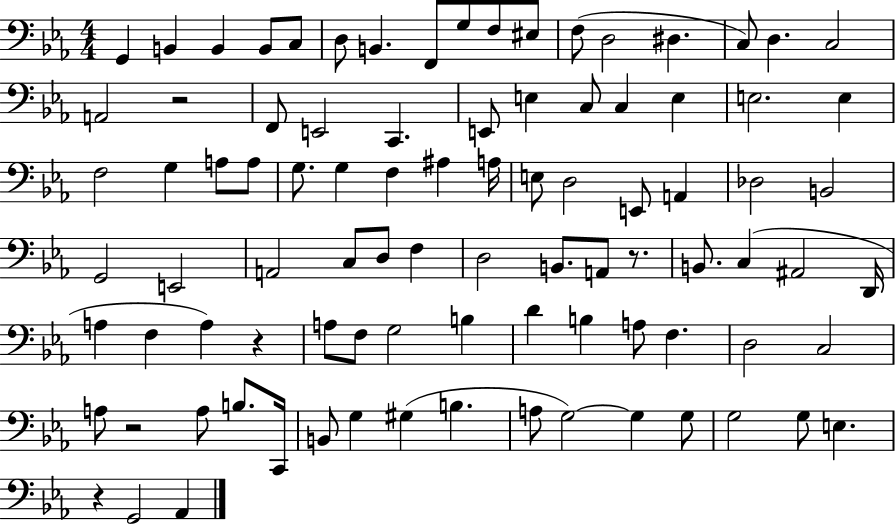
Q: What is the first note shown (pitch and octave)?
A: G2